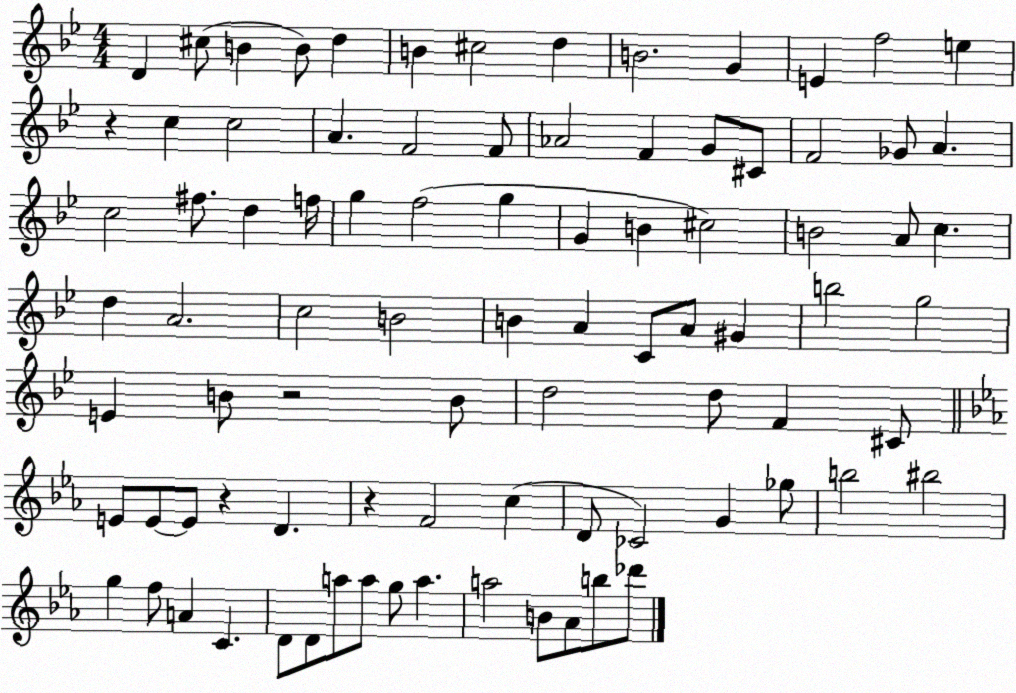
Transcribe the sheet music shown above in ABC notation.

X:1
T:
M:4/4
L:1/8
K:Bb
D2 (^c =B2 =B) d2 | =B2 ^c4 d2 | =B6 G2 | =E2 f4 =e2 |
z2 c2 c4 | A3 F4 F | _A4 F2 G ^C | F4 _G A3 |
c4 ^f3/2 d2 =f/2 | g2 (f4 g2 | G2 =B2 ^c4) | =B4 A c3 |
d2 A6 | c4 =B4 | =B2 A2 C A ^G2 | =b4 g4 |
=E2 =B z4 =B | d4 d F2 ^C ||
K:Eb
=E =E- =E z2 D3 | z2 F4 (c2 | D _C4) G2 _g | =b4 ^b4 |
g2 f =A2 C3 | D D =a =a g =a3 | =a4 =B _A =b _d' |]